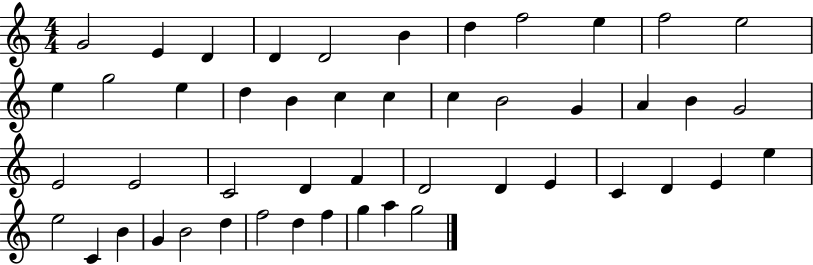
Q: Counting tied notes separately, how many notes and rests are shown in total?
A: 48